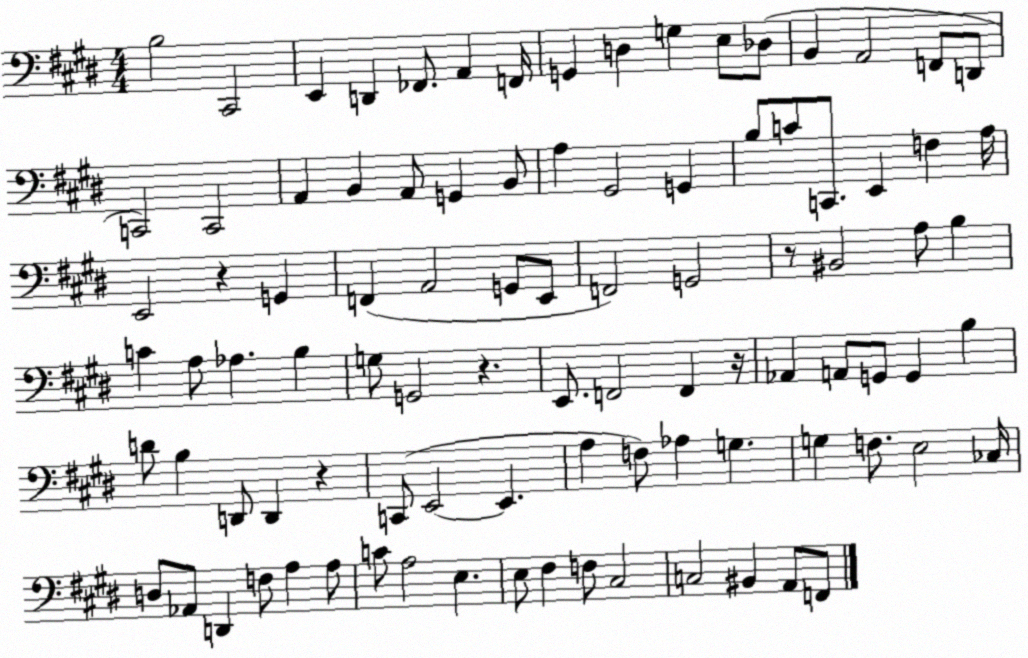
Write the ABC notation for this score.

X:1
T:
M:4/4
L:1/8
K:E clef=bass
B,4 C,,4 | E,,2 =D,,2 _F,,3/2 A,,2 =F,,/2 | =G,,2 =D,2 =G,2 E, (_D, | B,,2 A,,4 =F,, =D,, |
=C,,4) =C,,4 | A,,2 B,,2 A,, =G,,2 B,, | A,2 G,,4 =G,,2 | B, =C =C,,3/2 E,,2 =F,2 A,/2 |
E,,4 z2 =G,,2 | (=F,,2 A,,4 =G,, E,, | =F,,4) =G,,4 | z ^B,,4 A, =B,2 |
=C2 A, _A,3 B,2 | =G, =G,,4 z3 | E,,3/2 =F,,4 =F,,2 z/2 | _A,,2 =A,, =G,, =G,,2 B,2 |
=D B,2 =D,, =D,,2 z2 | (=C,, E,,4- E,,3 | A,2 =F,) _A,2 =G,3 | =G,2 =F,3/2 E,4 _C,/2 |
=D, _A,, =D,,2 =F, =A,2 =A, | =C A,4 E,3 | E, F,2 =F, C,4 | =C,4 ^B,,2 A,, =F,, |]